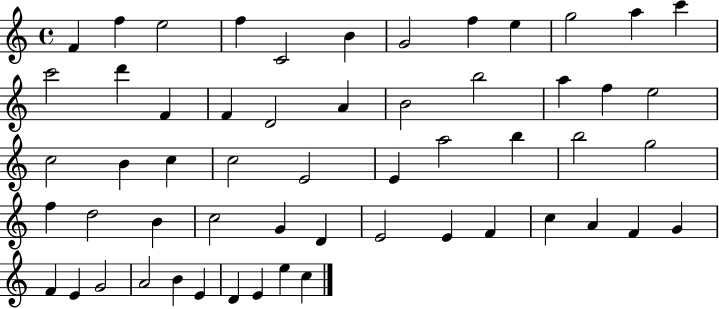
F4/q F5/q E5/h F5/q C4/h B4/q G4/h F5/q E5/q G5/h A5/q C6/q C6/h D6/q F4/q F4/q D4/h A4/q B4/h B5/h A5/q F5/q E5/h C5/h B4/q C5/q C5/h E4/h E4/q A5/h B5/q B5/h G5/h F5/q D5/h B4/q C5/h G4/q D4/q E4/h E4/q F4/q C5/q A4/q F4/q G4/q F4/q E4/q G4/h A4/h B4/q E4/q D4/q E4/q E5/q C5/q